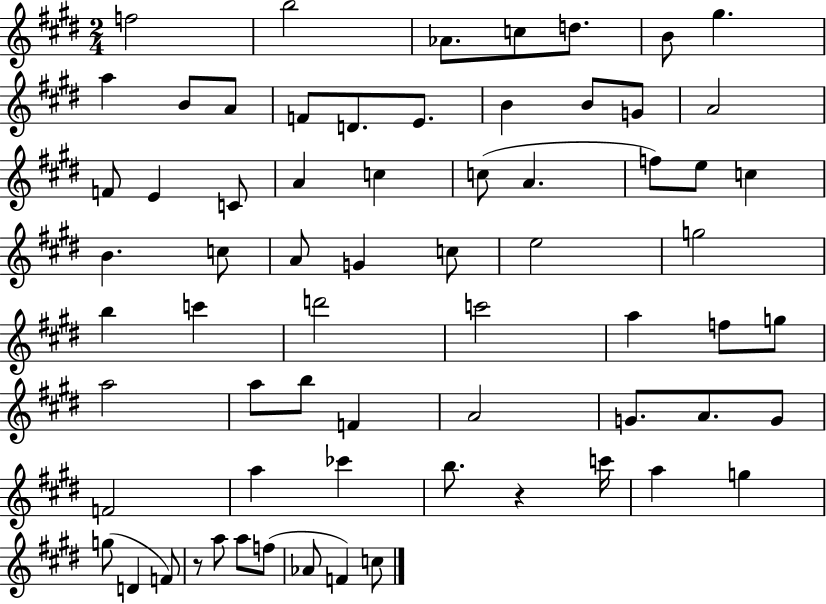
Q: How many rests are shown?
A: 2